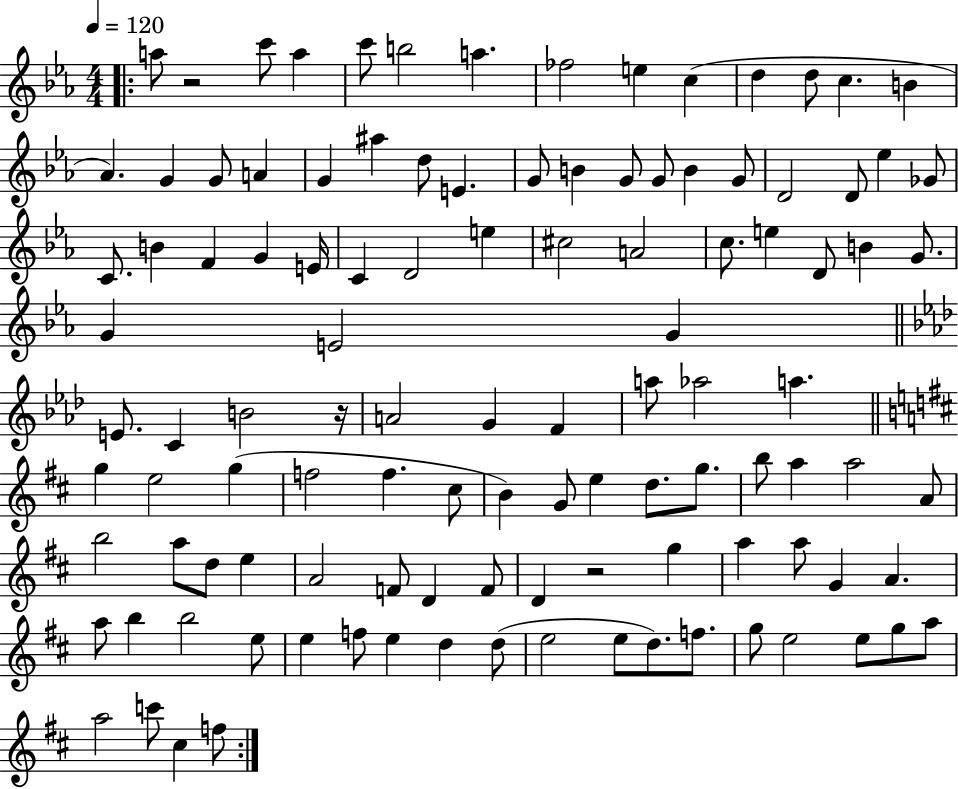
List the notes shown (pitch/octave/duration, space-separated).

A5/e R/h C6/e A5/q C6/e B5/h A5/q. Fb5/h E5/q C5/q D5/q D5/e C5/q. B4/q Ab4/q. G4/q G4/e A4/q G4/q A#5/q D5/e E4/q. G4/e B4/q G4/e G4/e B4/q G4/e D4/h D4/e Eb5/q Gb4/e C4/e. B4/q F4/q G4/q E4/s C4/q D4/h E5/q C#5/h A4/h C5/e. E5/q D4/e B4/q G4/e. G4/q E4/h G4/q E4/e. C4/q B4/h R/s A4/h G4/q F4/q A5/e Ab5/h A5/q. G5/q E5/h G5/q F5/h F5/q. C#5/e B4/q G4/e E5/q D5/e. G5/e. B5/e A5/q A5/h A4/e B5/h A5/e D5/e E5/q A4/h F4/e D4/q F4/e D4/q R/h G5/q A5/q A5/e G4/q A4/q. A5/e B5/q B5/h E5/e E5/q F5/e E5/q D5/q D5/e E5/h E5/e D5/e. F5/e. G5/e E5/h E5/e G5/e A5/e A5/h C6/e C#5/q F5/e